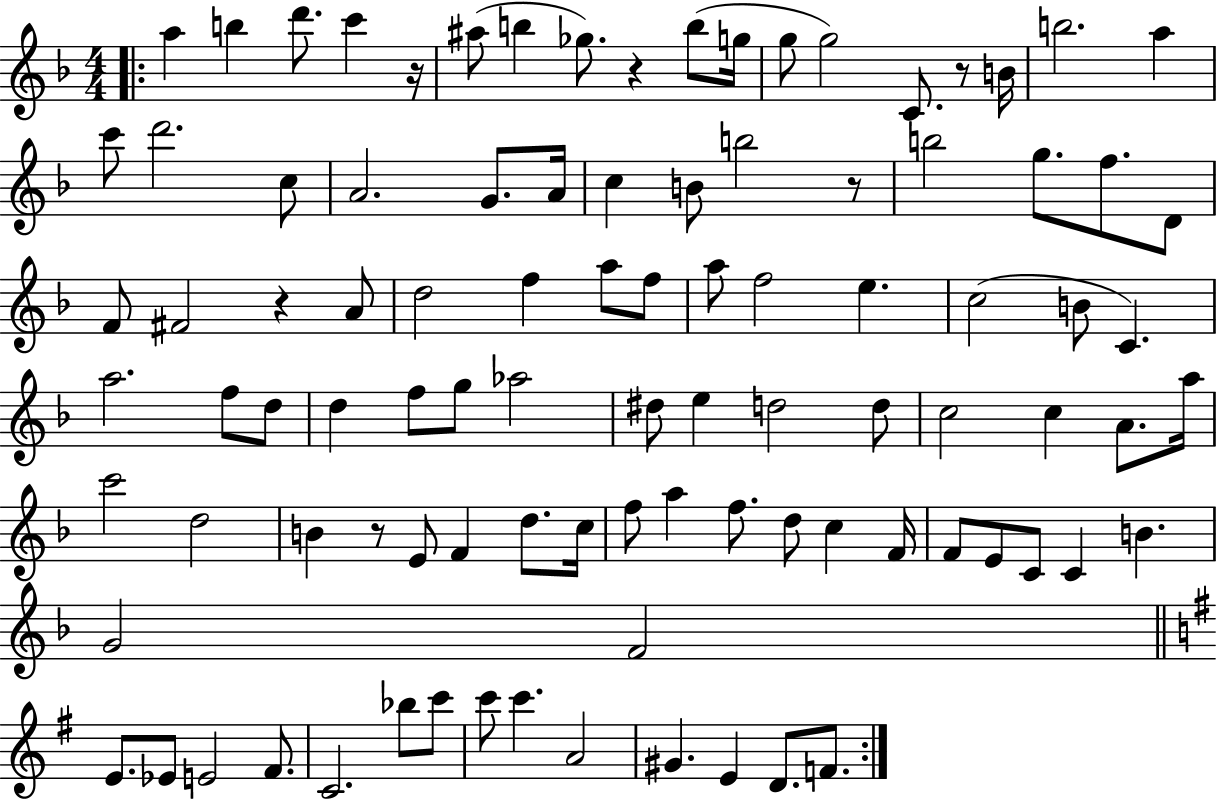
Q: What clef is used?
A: treble